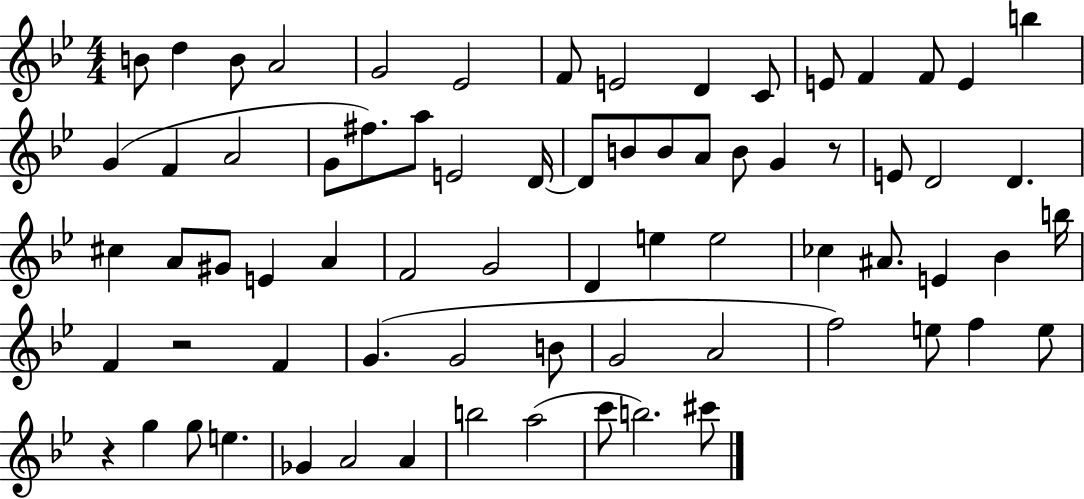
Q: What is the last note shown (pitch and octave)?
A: C#6